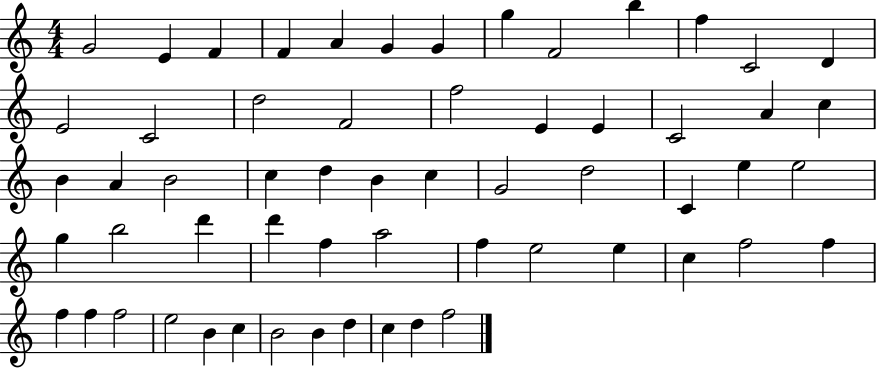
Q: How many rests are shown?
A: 0